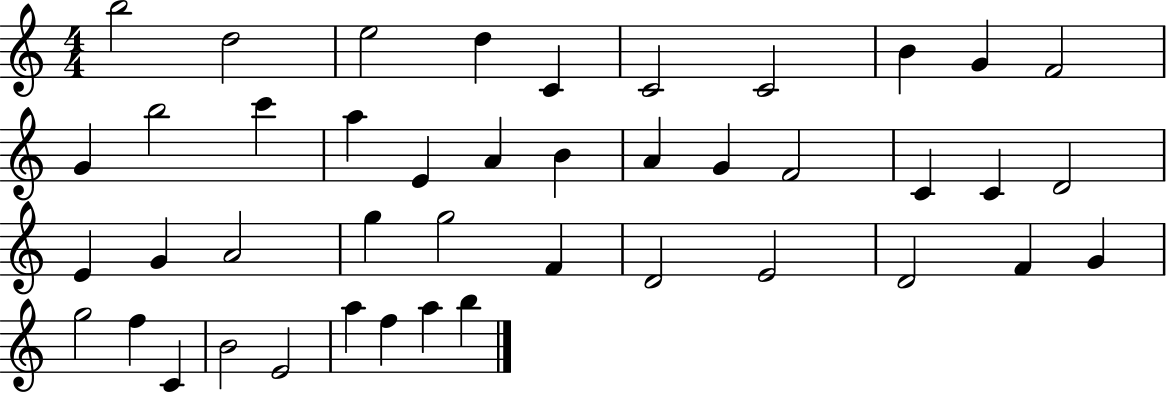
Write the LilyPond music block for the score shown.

{
  \clef treble
  \numericTimeSignature
  \time 4/4
  \key c \major
  b''2 d''2 | e''2 d''4 c'4 | c'2 c'2 | b'4 g'4 f'2 | \break g'4 b''2 c'''4 | a''4 e'4 a'4 b'4 | a'4 g'4 f'2 | c'4 c'4 d'2 | \break e'4 g'4 a'2 | g''4 g''2 f'4 | d'2 e'2 | d'2 f'4 g'4 | \break g''2 f''4 c'4 | b'2 e'2 | a''4 f''4 a''4 b''4 | \bar "|."
}